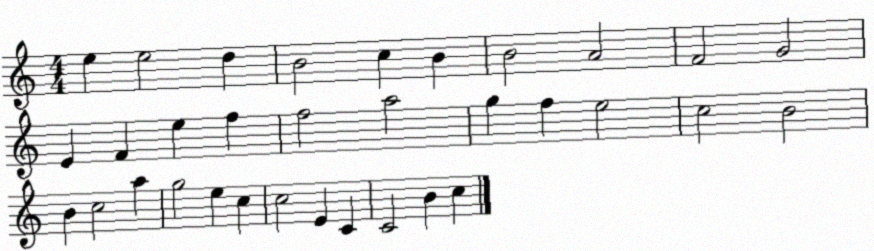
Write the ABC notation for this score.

X:1
T:
M:4/4
L:1/8
K:C
e2 e4 d2 | B4 c2 B2 | B4 A4 | F4 G4 |
E2 F2 e2 f2 | f4 a4 | g2 f2 e4 | c4 B4 |
B2 c4 a2 | g4 e2 c2 | c4 E2 C2 | C4 B2 c2 |]